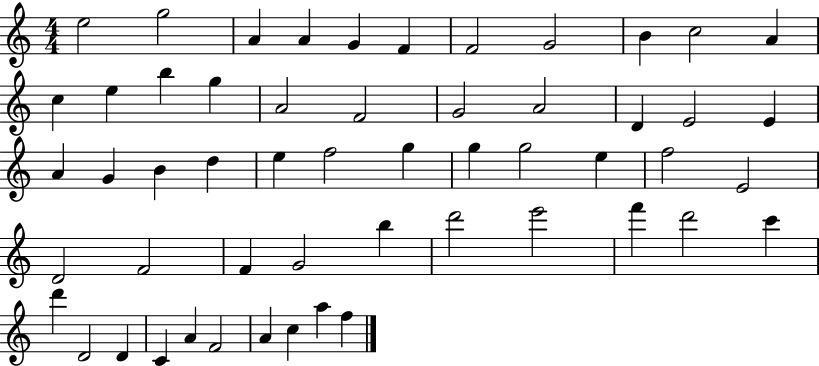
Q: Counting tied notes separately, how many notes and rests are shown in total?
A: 54